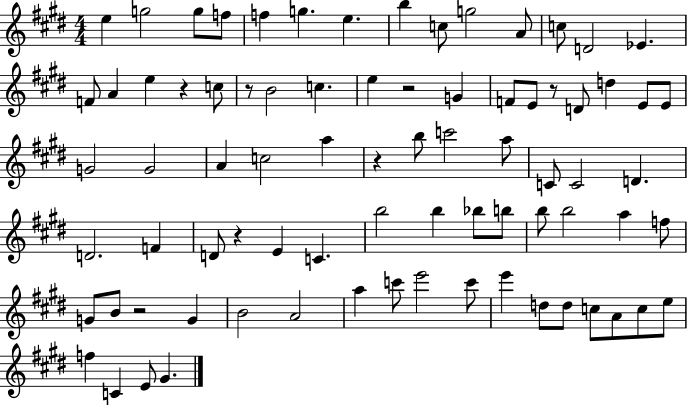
X:1
T:
M:4/4
L:1/8
K:E
e2 =g4 =g =f | =f2 =g3 e3 | b2 =c =g4 A | =c =D4 _E3 |
=F A2 e2 z2 =c | z B4 =c3 | e2 z4 =G2 | =F E z =D =d2 E E |
=G4 =G4 | A2 =c4 a2 | z2 b =c'4 a | =C =C4 =D3 |
=D6 =F2 | =D z2 E2 =C3 | b4 b2 _b =b | b b4 a2 =f |
=G B z4 =G2 | B4 A4 | a2 =c' e'4 =c' | e'2 =d =d =c A =c e |
=f2 =C2 E G3 |]